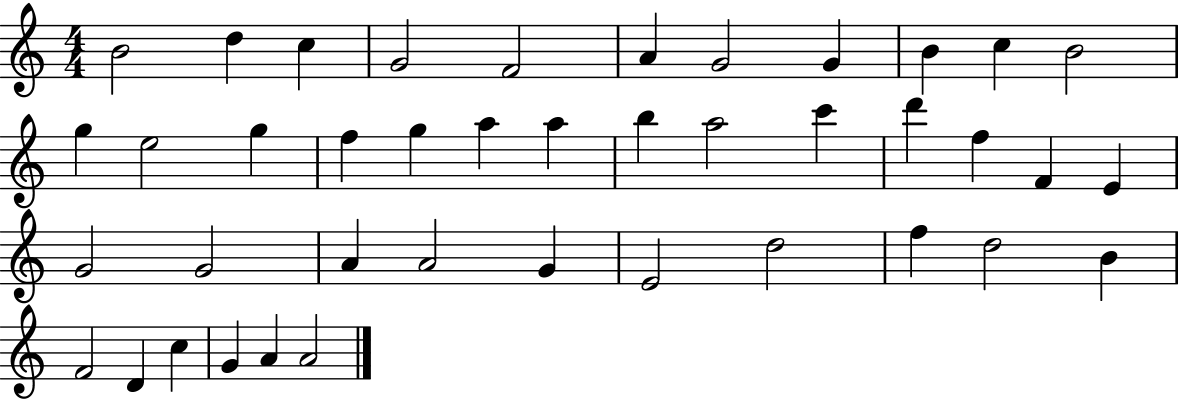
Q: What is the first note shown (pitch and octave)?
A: B4